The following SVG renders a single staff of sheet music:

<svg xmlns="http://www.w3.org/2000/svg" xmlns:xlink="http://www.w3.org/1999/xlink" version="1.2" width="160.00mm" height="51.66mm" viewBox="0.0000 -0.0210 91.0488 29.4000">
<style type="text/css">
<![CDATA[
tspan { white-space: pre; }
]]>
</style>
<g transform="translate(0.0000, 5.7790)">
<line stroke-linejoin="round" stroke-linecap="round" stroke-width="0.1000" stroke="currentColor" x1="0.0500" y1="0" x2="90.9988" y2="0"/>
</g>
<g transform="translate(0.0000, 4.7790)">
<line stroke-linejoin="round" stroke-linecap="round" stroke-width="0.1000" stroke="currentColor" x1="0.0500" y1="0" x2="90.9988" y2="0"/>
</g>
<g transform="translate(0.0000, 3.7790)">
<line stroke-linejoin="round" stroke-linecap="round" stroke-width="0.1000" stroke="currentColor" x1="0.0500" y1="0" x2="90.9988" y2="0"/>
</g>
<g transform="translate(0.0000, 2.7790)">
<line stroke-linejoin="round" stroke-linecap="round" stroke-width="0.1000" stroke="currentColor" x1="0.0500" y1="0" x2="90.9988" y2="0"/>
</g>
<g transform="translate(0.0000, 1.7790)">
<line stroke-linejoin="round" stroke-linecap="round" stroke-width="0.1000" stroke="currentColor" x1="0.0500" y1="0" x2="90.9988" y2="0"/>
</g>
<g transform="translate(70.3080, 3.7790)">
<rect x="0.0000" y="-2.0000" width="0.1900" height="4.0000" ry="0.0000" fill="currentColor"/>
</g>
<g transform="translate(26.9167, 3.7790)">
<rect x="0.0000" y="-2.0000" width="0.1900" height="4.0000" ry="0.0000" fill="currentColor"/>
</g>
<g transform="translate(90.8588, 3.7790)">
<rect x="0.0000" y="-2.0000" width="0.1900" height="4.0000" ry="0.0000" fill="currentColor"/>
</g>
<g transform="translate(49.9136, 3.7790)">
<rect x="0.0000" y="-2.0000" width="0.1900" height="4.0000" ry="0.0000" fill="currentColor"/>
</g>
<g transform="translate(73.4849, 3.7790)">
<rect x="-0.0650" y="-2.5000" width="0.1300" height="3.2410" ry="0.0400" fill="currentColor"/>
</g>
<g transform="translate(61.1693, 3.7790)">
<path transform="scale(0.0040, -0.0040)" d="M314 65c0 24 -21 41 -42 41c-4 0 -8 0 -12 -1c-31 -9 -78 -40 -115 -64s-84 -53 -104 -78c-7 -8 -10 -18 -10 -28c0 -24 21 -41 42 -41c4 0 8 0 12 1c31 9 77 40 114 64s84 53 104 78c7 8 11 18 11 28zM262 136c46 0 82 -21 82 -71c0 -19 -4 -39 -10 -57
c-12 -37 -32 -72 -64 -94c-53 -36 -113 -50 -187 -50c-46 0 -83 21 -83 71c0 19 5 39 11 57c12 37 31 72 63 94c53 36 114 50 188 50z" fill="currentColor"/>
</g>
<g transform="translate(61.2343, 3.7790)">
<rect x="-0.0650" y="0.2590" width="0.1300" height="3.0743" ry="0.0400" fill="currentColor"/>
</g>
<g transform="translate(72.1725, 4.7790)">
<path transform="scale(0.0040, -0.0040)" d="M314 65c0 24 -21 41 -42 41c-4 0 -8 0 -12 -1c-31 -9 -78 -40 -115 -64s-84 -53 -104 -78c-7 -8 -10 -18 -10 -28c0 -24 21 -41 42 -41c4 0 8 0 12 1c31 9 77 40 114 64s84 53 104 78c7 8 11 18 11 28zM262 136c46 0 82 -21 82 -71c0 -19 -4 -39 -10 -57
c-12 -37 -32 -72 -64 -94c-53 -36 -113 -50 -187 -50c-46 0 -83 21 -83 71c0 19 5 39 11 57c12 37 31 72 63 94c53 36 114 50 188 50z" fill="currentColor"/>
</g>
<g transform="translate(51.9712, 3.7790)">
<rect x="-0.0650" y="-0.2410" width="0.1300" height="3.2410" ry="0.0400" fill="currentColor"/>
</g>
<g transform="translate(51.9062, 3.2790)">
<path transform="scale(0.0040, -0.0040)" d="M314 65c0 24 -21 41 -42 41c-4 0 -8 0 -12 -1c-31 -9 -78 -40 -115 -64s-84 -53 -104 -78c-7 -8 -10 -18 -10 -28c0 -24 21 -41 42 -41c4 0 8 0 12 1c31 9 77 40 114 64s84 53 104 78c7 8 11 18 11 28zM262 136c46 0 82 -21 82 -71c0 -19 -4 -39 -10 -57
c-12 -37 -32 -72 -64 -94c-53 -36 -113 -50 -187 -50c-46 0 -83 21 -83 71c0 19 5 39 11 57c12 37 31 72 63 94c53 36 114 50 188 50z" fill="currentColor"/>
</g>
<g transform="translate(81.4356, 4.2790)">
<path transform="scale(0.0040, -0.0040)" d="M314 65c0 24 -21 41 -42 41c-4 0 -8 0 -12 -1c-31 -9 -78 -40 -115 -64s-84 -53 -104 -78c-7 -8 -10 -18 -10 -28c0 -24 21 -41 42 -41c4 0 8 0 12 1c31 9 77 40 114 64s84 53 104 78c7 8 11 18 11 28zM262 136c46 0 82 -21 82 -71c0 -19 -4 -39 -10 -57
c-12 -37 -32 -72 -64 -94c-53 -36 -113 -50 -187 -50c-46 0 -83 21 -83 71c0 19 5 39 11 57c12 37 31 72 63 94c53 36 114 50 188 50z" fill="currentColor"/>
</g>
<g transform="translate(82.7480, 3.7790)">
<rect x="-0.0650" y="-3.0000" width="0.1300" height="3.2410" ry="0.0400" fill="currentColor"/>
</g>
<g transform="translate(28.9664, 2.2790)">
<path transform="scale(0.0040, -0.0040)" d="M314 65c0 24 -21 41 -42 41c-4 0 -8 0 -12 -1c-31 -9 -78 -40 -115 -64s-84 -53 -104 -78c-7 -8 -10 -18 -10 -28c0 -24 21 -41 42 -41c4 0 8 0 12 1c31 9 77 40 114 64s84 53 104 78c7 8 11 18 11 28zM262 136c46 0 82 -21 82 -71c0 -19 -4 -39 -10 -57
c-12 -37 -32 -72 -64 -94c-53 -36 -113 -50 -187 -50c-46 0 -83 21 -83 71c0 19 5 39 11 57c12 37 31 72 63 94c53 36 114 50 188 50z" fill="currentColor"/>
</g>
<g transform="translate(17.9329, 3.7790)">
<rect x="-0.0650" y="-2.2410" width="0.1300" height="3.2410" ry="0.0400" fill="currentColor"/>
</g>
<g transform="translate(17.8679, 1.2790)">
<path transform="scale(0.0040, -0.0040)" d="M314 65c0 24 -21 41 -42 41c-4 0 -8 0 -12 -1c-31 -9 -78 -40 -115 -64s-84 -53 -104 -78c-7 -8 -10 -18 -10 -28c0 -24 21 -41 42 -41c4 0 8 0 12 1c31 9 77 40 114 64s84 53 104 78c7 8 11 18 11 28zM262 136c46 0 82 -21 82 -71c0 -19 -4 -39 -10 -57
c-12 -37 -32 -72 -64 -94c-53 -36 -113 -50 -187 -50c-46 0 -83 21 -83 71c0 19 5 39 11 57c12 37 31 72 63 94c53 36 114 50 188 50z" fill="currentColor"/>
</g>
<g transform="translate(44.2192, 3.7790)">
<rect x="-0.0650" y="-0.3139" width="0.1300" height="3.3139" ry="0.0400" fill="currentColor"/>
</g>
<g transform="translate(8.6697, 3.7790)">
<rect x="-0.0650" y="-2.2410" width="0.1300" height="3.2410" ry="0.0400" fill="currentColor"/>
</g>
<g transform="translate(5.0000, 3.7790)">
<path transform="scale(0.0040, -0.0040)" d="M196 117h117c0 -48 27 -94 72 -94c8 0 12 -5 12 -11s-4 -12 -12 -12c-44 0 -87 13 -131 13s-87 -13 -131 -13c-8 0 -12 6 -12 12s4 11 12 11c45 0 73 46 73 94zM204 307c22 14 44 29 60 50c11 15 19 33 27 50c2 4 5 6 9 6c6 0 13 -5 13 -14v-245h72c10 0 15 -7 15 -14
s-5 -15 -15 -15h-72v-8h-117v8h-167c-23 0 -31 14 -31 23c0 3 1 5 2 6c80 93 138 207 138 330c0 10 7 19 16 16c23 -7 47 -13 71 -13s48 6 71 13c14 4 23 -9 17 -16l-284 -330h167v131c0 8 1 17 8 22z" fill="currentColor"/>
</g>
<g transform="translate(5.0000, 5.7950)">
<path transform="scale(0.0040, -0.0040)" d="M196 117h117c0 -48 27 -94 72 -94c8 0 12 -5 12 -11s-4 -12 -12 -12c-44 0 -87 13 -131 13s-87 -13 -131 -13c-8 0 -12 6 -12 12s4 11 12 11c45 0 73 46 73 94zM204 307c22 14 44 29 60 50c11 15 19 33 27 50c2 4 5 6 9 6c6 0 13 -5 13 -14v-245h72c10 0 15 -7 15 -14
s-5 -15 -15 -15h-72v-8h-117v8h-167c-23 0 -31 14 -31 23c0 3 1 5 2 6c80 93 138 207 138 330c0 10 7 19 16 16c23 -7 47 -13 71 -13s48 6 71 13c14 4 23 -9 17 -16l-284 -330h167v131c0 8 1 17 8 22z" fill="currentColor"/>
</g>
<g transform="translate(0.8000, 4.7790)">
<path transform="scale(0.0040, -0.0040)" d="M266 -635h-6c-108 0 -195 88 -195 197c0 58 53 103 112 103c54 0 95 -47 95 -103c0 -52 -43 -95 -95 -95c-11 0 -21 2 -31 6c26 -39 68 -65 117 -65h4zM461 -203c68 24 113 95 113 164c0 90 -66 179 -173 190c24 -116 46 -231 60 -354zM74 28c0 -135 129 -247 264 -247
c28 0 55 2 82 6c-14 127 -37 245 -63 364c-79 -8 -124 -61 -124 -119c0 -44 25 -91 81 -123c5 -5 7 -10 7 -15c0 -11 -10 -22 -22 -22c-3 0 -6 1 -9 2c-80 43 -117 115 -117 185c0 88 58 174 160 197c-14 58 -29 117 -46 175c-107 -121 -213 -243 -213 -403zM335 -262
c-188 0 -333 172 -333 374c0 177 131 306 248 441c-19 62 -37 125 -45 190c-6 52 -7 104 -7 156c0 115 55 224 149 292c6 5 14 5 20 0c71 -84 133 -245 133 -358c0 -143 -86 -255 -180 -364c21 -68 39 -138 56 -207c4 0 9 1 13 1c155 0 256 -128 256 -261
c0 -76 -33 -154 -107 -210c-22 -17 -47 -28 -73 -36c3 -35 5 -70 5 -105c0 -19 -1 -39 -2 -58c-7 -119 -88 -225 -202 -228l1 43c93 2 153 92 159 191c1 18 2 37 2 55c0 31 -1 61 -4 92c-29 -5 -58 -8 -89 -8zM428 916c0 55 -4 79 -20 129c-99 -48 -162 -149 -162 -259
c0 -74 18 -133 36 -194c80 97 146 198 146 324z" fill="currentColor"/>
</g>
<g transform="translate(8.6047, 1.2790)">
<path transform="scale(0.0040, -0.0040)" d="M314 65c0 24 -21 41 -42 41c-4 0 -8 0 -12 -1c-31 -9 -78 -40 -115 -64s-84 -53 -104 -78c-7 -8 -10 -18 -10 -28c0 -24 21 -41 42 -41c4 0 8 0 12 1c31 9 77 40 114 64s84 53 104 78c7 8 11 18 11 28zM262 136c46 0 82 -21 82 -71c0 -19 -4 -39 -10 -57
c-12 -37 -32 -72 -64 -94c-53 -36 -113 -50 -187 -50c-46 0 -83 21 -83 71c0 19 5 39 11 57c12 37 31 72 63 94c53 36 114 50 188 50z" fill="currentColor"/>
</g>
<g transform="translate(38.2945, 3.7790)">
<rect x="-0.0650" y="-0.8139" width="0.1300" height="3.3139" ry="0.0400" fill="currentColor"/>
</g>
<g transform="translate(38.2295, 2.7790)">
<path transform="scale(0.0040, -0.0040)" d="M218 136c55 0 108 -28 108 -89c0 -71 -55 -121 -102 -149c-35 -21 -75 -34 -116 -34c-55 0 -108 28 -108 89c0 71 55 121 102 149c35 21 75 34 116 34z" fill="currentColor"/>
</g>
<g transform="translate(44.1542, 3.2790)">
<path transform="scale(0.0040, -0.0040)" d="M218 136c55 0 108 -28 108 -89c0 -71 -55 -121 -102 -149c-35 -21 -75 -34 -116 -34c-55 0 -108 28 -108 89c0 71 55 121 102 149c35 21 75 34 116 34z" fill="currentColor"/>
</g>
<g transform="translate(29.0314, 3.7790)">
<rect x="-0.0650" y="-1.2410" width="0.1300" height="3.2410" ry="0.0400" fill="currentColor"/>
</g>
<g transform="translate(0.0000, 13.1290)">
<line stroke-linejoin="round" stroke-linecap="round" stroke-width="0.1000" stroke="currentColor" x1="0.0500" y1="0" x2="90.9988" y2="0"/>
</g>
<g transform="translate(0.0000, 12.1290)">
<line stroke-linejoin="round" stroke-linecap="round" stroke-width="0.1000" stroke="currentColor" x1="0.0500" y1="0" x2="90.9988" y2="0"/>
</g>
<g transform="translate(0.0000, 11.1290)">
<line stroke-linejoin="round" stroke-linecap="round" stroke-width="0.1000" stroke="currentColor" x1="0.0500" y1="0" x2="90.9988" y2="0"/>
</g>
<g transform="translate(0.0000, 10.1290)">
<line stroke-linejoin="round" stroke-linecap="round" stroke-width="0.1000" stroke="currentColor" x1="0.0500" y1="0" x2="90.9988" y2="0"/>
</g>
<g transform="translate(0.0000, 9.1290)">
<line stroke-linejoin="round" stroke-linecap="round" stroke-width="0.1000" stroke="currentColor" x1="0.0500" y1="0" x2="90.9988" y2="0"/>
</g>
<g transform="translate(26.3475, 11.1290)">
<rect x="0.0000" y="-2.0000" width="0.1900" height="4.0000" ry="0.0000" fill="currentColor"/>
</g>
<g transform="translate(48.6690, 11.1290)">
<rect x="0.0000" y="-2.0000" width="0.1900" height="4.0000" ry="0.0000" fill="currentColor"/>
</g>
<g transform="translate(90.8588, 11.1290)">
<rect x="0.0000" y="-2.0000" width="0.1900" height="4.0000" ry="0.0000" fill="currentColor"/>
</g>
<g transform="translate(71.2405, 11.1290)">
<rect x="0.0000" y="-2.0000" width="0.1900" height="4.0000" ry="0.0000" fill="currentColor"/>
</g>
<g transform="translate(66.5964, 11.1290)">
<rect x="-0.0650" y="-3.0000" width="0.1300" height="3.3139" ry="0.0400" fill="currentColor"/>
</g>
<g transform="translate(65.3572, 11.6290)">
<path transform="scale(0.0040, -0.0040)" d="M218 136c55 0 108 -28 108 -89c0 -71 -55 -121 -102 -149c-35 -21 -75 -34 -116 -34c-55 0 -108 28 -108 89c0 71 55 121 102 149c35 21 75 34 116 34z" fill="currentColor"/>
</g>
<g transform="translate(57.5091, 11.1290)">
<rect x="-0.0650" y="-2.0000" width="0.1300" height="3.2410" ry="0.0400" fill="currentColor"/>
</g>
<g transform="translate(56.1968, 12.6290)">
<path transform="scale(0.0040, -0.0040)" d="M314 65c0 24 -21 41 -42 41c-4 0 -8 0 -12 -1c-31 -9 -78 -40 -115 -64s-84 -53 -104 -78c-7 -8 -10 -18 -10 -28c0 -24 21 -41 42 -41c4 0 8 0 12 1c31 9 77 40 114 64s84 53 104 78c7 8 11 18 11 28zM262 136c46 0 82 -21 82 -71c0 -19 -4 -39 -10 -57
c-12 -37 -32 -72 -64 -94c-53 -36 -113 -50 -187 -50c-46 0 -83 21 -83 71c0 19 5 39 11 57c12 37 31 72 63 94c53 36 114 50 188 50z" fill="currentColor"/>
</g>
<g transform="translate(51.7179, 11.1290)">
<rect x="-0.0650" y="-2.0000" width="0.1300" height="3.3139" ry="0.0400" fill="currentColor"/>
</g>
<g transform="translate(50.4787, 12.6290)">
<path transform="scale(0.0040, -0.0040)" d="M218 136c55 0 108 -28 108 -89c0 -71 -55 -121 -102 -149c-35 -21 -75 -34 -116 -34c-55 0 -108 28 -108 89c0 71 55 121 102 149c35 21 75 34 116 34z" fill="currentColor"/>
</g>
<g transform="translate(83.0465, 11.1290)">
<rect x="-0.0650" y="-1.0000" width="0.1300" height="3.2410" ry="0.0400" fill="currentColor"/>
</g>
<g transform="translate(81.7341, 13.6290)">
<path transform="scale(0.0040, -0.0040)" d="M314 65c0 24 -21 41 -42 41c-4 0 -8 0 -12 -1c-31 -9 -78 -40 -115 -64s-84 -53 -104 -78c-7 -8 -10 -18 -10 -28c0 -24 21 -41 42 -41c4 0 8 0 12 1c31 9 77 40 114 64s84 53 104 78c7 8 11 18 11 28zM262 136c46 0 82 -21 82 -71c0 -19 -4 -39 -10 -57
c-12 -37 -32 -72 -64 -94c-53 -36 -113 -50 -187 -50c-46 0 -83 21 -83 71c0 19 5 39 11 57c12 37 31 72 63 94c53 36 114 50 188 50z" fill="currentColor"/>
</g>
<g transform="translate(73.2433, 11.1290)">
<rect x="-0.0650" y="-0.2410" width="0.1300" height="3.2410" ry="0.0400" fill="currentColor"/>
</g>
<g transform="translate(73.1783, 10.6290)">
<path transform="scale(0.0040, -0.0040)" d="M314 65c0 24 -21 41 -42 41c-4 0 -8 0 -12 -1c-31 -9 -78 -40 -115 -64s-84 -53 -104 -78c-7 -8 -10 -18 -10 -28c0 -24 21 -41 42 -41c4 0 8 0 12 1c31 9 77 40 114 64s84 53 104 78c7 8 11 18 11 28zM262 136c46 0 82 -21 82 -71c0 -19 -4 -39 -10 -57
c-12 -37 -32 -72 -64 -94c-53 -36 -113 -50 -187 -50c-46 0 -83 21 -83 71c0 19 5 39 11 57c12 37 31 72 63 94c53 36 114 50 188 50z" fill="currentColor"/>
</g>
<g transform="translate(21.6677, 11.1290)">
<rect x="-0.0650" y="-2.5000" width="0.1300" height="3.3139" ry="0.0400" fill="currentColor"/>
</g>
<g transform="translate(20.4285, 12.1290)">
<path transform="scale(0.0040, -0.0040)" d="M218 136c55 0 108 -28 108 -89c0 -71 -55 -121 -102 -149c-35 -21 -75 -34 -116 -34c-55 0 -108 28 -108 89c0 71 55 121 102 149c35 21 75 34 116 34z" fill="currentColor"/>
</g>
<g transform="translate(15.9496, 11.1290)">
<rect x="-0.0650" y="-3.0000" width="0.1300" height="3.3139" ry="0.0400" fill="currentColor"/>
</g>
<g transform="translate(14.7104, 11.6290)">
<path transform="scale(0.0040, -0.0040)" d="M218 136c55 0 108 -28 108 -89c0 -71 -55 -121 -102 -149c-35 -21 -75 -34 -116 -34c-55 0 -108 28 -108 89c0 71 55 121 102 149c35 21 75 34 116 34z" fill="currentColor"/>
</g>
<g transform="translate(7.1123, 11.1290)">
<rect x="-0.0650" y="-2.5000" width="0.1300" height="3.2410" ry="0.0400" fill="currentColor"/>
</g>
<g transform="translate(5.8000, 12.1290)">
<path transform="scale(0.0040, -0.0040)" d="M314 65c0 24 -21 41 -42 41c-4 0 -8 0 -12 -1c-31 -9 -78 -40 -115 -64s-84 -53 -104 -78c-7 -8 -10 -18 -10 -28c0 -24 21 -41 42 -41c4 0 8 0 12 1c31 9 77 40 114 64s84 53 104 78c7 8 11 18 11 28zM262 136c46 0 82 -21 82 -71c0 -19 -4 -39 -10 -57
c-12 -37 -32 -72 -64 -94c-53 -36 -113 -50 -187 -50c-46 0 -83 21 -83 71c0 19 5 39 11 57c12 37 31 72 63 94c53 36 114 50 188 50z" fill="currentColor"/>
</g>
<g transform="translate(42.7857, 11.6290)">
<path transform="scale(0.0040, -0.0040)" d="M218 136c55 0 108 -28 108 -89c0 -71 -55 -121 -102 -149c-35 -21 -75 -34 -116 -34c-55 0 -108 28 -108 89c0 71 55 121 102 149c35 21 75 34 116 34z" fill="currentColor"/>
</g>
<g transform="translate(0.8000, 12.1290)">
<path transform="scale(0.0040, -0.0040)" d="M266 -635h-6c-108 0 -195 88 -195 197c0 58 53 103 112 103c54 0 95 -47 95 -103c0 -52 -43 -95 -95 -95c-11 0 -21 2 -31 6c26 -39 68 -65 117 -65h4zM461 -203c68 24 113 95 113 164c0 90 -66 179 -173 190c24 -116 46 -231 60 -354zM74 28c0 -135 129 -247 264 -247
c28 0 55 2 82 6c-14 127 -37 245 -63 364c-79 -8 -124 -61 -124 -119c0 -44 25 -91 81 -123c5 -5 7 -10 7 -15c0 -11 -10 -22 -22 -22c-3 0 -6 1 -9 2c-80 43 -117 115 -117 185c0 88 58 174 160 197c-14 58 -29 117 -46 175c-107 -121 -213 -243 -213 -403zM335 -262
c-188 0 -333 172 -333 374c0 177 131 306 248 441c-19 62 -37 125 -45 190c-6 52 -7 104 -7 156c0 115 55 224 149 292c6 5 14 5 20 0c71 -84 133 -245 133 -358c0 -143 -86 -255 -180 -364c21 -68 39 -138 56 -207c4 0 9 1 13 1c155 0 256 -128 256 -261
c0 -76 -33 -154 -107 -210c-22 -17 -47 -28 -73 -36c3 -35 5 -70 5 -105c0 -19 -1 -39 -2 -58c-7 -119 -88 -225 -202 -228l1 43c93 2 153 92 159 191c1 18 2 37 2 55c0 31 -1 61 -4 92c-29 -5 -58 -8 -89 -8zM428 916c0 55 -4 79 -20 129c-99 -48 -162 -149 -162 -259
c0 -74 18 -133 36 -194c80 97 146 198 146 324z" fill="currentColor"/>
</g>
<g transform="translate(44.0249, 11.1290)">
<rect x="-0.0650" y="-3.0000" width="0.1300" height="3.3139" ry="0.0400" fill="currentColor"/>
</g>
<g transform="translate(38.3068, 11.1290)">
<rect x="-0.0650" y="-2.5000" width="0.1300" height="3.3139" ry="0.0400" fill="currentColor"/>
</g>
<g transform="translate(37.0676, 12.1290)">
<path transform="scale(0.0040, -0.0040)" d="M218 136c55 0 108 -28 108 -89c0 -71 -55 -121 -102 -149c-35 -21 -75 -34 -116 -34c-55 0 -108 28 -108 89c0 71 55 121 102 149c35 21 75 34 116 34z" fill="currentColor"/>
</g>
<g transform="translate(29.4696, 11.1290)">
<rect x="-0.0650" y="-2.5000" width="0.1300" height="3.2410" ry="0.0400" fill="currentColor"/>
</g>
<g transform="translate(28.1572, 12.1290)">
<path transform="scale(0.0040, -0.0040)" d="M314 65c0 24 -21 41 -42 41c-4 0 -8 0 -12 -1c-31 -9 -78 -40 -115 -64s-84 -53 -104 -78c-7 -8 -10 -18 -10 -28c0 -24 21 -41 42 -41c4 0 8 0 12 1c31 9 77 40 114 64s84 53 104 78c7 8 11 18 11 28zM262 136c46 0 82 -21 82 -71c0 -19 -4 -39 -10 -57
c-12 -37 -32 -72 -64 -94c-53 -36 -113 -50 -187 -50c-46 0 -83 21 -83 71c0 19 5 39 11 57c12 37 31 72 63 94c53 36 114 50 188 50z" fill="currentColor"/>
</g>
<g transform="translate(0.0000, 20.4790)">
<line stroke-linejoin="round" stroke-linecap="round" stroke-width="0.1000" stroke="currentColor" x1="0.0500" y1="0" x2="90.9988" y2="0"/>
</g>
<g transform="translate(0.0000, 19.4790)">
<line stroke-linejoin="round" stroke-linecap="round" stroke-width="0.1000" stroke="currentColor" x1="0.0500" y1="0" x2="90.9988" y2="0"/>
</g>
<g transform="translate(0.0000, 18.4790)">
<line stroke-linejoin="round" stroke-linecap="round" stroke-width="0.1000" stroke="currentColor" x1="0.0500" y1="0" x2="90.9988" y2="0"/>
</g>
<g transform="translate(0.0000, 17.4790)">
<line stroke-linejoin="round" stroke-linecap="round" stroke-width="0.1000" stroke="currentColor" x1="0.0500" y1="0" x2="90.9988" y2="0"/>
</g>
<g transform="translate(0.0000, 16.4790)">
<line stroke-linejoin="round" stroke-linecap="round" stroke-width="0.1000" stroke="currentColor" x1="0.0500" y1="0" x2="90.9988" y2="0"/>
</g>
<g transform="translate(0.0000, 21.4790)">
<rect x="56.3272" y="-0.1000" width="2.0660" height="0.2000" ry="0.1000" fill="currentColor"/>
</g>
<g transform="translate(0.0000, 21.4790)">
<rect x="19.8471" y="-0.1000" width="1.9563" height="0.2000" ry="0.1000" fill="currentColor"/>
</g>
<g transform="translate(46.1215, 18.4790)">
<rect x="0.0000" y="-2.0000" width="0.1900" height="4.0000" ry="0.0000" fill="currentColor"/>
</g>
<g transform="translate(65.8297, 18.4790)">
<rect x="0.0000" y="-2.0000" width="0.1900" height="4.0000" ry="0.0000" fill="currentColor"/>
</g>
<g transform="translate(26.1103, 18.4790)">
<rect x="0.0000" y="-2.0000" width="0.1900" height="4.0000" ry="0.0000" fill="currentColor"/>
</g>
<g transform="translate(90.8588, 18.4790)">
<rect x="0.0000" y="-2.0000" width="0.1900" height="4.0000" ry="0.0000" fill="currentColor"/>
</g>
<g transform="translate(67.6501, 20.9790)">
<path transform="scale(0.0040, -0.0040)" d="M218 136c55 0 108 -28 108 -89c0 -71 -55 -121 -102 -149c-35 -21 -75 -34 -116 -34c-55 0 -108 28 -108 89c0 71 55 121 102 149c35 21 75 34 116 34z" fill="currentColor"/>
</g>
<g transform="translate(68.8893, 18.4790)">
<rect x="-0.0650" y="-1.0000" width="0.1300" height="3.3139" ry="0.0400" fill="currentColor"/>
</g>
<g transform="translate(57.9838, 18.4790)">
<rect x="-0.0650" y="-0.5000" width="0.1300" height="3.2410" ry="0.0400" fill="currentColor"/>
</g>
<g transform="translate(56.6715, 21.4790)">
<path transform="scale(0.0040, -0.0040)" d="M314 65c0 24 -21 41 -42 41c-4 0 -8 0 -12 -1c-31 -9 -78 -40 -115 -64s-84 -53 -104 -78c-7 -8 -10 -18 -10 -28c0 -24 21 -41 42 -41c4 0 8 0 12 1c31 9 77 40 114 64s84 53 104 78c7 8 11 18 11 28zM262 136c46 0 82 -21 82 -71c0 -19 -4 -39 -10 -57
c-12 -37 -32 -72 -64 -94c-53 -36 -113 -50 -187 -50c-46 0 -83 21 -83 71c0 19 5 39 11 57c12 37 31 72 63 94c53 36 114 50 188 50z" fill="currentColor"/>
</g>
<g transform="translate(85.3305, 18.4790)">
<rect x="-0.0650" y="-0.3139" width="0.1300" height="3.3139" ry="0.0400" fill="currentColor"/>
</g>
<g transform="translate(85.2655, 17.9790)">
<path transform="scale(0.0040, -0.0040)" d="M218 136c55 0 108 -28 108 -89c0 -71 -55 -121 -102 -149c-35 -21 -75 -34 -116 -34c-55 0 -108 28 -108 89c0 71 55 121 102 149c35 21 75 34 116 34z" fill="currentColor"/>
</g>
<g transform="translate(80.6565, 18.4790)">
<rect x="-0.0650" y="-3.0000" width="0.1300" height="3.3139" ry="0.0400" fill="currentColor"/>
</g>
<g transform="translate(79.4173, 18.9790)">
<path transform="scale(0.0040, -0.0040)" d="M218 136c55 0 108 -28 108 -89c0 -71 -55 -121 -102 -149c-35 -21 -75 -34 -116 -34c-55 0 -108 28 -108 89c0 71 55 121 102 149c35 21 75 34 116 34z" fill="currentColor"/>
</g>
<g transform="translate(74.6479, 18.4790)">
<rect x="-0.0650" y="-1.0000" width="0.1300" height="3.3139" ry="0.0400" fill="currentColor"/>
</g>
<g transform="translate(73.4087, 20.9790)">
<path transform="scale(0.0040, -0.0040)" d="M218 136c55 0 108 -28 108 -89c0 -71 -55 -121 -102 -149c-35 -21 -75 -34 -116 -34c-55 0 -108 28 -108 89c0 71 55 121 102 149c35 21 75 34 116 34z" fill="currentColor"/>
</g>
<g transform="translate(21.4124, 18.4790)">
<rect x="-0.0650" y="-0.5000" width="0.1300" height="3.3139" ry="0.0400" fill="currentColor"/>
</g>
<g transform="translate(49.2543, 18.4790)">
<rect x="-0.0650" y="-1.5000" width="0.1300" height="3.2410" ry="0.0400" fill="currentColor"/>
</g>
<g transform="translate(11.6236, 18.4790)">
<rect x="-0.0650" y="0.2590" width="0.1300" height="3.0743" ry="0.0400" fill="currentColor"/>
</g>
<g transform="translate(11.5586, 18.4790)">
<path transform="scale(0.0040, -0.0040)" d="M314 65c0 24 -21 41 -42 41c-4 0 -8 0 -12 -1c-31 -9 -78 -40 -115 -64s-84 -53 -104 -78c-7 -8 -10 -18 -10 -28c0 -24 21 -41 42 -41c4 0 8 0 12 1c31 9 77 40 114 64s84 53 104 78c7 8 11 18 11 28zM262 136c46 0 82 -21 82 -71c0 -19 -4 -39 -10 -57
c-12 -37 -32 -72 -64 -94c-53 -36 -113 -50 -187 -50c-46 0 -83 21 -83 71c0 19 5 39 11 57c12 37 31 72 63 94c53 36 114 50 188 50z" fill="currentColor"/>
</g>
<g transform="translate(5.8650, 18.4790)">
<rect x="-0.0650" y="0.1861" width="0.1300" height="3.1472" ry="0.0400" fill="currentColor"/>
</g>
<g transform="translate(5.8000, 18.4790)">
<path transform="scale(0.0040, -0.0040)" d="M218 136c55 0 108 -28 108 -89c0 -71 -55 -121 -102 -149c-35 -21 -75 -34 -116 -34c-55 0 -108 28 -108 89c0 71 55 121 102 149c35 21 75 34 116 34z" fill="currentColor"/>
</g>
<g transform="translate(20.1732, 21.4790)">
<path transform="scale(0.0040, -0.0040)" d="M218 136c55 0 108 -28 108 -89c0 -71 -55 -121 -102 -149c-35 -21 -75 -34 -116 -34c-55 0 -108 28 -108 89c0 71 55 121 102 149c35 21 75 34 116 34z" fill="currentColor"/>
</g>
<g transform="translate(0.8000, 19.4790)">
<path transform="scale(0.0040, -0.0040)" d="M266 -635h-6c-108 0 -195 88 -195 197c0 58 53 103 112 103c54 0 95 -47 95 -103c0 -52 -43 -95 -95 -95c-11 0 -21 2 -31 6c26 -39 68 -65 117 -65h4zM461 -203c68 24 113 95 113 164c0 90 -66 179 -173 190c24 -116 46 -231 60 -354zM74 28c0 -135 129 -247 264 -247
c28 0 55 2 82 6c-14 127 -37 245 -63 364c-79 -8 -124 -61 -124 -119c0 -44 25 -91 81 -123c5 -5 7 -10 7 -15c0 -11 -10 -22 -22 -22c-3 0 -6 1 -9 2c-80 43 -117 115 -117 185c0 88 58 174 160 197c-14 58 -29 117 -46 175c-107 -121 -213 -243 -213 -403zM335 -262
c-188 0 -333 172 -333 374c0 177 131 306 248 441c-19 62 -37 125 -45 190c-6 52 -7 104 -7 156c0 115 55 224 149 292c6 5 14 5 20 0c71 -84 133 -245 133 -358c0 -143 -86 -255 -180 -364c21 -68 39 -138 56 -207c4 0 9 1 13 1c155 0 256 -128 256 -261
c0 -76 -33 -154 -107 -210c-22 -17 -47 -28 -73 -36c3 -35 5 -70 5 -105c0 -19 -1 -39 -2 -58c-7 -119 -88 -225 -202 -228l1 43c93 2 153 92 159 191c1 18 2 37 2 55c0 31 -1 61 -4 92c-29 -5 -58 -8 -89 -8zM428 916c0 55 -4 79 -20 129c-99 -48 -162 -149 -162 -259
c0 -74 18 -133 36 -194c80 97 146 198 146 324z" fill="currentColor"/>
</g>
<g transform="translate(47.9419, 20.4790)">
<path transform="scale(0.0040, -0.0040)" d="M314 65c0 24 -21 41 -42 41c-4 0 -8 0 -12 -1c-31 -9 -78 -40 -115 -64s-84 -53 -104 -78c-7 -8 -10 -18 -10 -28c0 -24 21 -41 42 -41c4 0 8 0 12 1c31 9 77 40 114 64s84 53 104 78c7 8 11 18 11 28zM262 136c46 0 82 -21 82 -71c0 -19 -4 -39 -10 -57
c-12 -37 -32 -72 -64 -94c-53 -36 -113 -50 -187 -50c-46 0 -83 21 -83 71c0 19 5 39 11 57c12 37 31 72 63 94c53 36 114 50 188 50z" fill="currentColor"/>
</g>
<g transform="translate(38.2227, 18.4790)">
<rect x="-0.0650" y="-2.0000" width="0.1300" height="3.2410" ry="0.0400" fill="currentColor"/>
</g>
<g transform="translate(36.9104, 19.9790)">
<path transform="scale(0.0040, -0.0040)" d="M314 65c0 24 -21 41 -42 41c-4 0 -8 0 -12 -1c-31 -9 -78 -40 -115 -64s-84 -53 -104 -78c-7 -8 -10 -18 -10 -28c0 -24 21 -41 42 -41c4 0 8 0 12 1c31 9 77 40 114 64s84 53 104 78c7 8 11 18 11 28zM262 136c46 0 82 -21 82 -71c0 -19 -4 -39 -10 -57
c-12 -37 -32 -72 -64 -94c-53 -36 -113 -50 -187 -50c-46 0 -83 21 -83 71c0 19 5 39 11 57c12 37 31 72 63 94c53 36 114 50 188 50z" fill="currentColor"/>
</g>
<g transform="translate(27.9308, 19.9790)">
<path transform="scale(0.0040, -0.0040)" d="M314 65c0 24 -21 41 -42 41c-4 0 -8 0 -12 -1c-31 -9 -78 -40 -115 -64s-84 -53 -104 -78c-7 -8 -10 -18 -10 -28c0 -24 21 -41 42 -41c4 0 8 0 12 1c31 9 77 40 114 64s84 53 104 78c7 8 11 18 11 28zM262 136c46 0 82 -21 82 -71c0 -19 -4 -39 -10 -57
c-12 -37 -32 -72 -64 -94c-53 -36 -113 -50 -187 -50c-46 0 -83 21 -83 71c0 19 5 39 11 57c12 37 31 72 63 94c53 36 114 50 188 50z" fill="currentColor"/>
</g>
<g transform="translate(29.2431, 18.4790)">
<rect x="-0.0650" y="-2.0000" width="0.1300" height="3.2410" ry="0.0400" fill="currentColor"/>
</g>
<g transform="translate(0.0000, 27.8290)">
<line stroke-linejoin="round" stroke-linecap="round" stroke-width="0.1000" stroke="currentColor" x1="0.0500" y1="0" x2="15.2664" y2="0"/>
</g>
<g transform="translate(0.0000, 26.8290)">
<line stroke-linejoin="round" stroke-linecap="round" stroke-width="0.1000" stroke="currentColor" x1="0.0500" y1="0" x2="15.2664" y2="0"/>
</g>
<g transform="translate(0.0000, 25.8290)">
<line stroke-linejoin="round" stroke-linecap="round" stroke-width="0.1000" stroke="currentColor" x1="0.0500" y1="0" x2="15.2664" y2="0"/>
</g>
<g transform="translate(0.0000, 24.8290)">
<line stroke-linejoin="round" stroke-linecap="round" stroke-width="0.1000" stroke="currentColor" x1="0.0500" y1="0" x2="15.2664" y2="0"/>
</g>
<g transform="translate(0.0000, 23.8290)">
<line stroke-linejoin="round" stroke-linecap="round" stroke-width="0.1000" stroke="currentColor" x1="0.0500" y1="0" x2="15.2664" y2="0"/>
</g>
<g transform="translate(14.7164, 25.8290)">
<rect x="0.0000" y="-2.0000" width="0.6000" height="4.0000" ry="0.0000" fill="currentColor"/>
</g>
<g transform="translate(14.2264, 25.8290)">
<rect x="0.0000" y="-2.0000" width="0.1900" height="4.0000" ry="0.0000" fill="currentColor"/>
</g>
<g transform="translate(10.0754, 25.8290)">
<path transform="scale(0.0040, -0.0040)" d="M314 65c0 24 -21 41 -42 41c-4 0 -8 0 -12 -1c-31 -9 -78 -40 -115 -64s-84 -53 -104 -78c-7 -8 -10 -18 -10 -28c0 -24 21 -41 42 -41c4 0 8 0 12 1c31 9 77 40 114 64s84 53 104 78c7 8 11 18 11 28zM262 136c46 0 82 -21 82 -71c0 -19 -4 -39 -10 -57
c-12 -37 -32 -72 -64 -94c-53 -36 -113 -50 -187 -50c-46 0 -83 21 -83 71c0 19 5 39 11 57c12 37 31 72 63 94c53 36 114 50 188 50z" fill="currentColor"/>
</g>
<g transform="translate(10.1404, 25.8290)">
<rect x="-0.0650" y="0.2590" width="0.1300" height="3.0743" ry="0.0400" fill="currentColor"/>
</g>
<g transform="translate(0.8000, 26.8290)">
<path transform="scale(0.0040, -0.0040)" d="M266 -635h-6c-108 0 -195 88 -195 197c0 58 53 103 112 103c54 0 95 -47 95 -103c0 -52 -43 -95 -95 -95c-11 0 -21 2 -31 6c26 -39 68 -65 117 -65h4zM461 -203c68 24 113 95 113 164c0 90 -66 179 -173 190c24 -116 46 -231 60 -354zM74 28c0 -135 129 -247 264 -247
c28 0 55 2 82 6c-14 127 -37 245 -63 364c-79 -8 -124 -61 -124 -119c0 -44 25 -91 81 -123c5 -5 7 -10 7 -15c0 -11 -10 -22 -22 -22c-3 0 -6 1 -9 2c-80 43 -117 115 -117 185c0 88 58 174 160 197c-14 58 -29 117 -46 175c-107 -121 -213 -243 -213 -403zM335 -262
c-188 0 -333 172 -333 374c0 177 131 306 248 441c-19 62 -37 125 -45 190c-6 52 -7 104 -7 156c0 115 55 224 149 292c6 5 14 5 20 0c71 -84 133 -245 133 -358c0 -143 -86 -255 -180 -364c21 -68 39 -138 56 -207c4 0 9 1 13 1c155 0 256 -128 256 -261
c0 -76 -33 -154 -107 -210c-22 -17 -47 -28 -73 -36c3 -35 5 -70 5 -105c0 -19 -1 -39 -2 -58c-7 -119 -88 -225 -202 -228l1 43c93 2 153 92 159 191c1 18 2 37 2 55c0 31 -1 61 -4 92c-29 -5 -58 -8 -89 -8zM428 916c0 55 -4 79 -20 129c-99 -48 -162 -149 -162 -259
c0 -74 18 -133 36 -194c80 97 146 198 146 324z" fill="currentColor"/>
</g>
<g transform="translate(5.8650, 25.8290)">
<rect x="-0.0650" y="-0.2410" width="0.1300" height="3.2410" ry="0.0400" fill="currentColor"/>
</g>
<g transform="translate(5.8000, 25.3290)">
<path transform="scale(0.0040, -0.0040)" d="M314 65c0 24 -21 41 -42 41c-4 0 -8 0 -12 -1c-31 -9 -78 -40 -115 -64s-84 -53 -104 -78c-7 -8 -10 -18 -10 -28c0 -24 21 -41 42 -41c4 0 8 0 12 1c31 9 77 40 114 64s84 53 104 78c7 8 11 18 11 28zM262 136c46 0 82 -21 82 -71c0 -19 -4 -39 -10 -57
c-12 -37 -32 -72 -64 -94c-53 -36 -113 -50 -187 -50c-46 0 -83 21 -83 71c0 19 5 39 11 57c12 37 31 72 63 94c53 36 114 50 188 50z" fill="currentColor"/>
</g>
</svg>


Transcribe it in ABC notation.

X:1
T:
M:4/4
L:1/8
K:C
g4 g4 | e4 d2 c2 | c4 B4 | G4 A4 |
G4 A2 G2 | G4 G2 A2 | F2 F4 A2 | c4 D4 |
B2 B4 C2 | F4 F4 | E4 C4 | D2 D2 A2 c2 |
c4 B4 |]